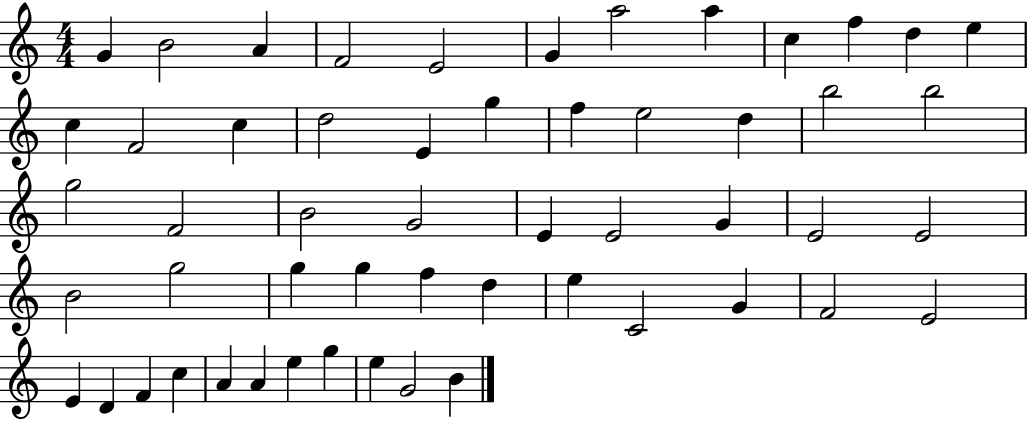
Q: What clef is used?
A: treble